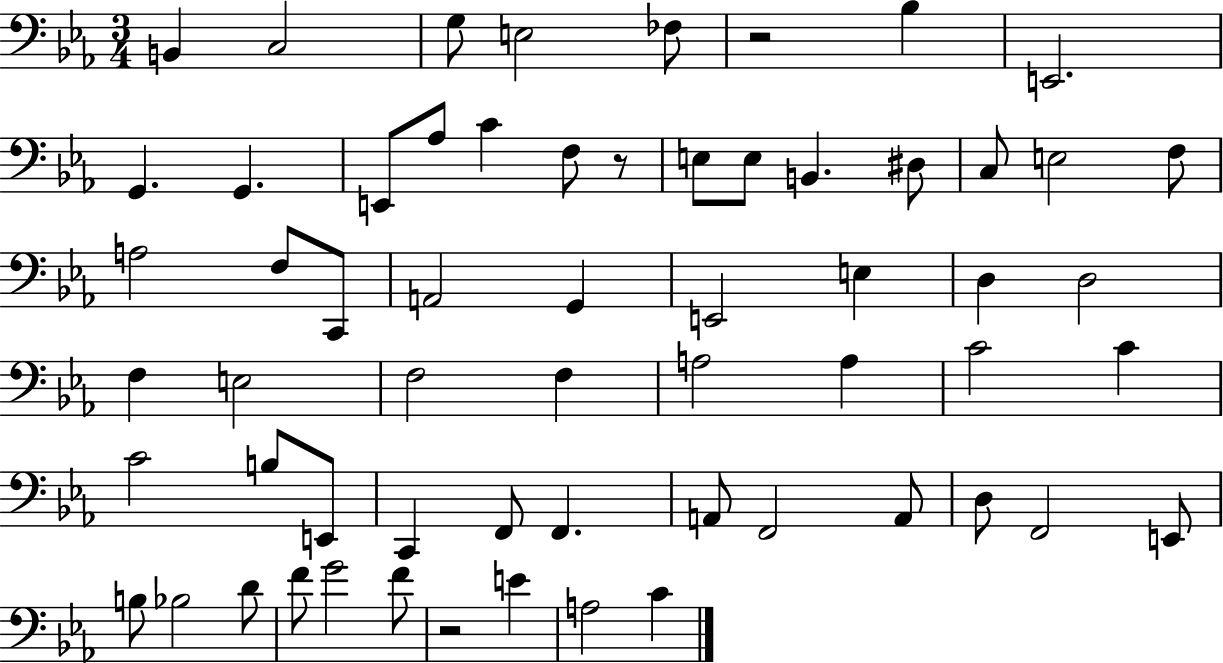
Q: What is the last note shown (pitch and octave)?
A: C4